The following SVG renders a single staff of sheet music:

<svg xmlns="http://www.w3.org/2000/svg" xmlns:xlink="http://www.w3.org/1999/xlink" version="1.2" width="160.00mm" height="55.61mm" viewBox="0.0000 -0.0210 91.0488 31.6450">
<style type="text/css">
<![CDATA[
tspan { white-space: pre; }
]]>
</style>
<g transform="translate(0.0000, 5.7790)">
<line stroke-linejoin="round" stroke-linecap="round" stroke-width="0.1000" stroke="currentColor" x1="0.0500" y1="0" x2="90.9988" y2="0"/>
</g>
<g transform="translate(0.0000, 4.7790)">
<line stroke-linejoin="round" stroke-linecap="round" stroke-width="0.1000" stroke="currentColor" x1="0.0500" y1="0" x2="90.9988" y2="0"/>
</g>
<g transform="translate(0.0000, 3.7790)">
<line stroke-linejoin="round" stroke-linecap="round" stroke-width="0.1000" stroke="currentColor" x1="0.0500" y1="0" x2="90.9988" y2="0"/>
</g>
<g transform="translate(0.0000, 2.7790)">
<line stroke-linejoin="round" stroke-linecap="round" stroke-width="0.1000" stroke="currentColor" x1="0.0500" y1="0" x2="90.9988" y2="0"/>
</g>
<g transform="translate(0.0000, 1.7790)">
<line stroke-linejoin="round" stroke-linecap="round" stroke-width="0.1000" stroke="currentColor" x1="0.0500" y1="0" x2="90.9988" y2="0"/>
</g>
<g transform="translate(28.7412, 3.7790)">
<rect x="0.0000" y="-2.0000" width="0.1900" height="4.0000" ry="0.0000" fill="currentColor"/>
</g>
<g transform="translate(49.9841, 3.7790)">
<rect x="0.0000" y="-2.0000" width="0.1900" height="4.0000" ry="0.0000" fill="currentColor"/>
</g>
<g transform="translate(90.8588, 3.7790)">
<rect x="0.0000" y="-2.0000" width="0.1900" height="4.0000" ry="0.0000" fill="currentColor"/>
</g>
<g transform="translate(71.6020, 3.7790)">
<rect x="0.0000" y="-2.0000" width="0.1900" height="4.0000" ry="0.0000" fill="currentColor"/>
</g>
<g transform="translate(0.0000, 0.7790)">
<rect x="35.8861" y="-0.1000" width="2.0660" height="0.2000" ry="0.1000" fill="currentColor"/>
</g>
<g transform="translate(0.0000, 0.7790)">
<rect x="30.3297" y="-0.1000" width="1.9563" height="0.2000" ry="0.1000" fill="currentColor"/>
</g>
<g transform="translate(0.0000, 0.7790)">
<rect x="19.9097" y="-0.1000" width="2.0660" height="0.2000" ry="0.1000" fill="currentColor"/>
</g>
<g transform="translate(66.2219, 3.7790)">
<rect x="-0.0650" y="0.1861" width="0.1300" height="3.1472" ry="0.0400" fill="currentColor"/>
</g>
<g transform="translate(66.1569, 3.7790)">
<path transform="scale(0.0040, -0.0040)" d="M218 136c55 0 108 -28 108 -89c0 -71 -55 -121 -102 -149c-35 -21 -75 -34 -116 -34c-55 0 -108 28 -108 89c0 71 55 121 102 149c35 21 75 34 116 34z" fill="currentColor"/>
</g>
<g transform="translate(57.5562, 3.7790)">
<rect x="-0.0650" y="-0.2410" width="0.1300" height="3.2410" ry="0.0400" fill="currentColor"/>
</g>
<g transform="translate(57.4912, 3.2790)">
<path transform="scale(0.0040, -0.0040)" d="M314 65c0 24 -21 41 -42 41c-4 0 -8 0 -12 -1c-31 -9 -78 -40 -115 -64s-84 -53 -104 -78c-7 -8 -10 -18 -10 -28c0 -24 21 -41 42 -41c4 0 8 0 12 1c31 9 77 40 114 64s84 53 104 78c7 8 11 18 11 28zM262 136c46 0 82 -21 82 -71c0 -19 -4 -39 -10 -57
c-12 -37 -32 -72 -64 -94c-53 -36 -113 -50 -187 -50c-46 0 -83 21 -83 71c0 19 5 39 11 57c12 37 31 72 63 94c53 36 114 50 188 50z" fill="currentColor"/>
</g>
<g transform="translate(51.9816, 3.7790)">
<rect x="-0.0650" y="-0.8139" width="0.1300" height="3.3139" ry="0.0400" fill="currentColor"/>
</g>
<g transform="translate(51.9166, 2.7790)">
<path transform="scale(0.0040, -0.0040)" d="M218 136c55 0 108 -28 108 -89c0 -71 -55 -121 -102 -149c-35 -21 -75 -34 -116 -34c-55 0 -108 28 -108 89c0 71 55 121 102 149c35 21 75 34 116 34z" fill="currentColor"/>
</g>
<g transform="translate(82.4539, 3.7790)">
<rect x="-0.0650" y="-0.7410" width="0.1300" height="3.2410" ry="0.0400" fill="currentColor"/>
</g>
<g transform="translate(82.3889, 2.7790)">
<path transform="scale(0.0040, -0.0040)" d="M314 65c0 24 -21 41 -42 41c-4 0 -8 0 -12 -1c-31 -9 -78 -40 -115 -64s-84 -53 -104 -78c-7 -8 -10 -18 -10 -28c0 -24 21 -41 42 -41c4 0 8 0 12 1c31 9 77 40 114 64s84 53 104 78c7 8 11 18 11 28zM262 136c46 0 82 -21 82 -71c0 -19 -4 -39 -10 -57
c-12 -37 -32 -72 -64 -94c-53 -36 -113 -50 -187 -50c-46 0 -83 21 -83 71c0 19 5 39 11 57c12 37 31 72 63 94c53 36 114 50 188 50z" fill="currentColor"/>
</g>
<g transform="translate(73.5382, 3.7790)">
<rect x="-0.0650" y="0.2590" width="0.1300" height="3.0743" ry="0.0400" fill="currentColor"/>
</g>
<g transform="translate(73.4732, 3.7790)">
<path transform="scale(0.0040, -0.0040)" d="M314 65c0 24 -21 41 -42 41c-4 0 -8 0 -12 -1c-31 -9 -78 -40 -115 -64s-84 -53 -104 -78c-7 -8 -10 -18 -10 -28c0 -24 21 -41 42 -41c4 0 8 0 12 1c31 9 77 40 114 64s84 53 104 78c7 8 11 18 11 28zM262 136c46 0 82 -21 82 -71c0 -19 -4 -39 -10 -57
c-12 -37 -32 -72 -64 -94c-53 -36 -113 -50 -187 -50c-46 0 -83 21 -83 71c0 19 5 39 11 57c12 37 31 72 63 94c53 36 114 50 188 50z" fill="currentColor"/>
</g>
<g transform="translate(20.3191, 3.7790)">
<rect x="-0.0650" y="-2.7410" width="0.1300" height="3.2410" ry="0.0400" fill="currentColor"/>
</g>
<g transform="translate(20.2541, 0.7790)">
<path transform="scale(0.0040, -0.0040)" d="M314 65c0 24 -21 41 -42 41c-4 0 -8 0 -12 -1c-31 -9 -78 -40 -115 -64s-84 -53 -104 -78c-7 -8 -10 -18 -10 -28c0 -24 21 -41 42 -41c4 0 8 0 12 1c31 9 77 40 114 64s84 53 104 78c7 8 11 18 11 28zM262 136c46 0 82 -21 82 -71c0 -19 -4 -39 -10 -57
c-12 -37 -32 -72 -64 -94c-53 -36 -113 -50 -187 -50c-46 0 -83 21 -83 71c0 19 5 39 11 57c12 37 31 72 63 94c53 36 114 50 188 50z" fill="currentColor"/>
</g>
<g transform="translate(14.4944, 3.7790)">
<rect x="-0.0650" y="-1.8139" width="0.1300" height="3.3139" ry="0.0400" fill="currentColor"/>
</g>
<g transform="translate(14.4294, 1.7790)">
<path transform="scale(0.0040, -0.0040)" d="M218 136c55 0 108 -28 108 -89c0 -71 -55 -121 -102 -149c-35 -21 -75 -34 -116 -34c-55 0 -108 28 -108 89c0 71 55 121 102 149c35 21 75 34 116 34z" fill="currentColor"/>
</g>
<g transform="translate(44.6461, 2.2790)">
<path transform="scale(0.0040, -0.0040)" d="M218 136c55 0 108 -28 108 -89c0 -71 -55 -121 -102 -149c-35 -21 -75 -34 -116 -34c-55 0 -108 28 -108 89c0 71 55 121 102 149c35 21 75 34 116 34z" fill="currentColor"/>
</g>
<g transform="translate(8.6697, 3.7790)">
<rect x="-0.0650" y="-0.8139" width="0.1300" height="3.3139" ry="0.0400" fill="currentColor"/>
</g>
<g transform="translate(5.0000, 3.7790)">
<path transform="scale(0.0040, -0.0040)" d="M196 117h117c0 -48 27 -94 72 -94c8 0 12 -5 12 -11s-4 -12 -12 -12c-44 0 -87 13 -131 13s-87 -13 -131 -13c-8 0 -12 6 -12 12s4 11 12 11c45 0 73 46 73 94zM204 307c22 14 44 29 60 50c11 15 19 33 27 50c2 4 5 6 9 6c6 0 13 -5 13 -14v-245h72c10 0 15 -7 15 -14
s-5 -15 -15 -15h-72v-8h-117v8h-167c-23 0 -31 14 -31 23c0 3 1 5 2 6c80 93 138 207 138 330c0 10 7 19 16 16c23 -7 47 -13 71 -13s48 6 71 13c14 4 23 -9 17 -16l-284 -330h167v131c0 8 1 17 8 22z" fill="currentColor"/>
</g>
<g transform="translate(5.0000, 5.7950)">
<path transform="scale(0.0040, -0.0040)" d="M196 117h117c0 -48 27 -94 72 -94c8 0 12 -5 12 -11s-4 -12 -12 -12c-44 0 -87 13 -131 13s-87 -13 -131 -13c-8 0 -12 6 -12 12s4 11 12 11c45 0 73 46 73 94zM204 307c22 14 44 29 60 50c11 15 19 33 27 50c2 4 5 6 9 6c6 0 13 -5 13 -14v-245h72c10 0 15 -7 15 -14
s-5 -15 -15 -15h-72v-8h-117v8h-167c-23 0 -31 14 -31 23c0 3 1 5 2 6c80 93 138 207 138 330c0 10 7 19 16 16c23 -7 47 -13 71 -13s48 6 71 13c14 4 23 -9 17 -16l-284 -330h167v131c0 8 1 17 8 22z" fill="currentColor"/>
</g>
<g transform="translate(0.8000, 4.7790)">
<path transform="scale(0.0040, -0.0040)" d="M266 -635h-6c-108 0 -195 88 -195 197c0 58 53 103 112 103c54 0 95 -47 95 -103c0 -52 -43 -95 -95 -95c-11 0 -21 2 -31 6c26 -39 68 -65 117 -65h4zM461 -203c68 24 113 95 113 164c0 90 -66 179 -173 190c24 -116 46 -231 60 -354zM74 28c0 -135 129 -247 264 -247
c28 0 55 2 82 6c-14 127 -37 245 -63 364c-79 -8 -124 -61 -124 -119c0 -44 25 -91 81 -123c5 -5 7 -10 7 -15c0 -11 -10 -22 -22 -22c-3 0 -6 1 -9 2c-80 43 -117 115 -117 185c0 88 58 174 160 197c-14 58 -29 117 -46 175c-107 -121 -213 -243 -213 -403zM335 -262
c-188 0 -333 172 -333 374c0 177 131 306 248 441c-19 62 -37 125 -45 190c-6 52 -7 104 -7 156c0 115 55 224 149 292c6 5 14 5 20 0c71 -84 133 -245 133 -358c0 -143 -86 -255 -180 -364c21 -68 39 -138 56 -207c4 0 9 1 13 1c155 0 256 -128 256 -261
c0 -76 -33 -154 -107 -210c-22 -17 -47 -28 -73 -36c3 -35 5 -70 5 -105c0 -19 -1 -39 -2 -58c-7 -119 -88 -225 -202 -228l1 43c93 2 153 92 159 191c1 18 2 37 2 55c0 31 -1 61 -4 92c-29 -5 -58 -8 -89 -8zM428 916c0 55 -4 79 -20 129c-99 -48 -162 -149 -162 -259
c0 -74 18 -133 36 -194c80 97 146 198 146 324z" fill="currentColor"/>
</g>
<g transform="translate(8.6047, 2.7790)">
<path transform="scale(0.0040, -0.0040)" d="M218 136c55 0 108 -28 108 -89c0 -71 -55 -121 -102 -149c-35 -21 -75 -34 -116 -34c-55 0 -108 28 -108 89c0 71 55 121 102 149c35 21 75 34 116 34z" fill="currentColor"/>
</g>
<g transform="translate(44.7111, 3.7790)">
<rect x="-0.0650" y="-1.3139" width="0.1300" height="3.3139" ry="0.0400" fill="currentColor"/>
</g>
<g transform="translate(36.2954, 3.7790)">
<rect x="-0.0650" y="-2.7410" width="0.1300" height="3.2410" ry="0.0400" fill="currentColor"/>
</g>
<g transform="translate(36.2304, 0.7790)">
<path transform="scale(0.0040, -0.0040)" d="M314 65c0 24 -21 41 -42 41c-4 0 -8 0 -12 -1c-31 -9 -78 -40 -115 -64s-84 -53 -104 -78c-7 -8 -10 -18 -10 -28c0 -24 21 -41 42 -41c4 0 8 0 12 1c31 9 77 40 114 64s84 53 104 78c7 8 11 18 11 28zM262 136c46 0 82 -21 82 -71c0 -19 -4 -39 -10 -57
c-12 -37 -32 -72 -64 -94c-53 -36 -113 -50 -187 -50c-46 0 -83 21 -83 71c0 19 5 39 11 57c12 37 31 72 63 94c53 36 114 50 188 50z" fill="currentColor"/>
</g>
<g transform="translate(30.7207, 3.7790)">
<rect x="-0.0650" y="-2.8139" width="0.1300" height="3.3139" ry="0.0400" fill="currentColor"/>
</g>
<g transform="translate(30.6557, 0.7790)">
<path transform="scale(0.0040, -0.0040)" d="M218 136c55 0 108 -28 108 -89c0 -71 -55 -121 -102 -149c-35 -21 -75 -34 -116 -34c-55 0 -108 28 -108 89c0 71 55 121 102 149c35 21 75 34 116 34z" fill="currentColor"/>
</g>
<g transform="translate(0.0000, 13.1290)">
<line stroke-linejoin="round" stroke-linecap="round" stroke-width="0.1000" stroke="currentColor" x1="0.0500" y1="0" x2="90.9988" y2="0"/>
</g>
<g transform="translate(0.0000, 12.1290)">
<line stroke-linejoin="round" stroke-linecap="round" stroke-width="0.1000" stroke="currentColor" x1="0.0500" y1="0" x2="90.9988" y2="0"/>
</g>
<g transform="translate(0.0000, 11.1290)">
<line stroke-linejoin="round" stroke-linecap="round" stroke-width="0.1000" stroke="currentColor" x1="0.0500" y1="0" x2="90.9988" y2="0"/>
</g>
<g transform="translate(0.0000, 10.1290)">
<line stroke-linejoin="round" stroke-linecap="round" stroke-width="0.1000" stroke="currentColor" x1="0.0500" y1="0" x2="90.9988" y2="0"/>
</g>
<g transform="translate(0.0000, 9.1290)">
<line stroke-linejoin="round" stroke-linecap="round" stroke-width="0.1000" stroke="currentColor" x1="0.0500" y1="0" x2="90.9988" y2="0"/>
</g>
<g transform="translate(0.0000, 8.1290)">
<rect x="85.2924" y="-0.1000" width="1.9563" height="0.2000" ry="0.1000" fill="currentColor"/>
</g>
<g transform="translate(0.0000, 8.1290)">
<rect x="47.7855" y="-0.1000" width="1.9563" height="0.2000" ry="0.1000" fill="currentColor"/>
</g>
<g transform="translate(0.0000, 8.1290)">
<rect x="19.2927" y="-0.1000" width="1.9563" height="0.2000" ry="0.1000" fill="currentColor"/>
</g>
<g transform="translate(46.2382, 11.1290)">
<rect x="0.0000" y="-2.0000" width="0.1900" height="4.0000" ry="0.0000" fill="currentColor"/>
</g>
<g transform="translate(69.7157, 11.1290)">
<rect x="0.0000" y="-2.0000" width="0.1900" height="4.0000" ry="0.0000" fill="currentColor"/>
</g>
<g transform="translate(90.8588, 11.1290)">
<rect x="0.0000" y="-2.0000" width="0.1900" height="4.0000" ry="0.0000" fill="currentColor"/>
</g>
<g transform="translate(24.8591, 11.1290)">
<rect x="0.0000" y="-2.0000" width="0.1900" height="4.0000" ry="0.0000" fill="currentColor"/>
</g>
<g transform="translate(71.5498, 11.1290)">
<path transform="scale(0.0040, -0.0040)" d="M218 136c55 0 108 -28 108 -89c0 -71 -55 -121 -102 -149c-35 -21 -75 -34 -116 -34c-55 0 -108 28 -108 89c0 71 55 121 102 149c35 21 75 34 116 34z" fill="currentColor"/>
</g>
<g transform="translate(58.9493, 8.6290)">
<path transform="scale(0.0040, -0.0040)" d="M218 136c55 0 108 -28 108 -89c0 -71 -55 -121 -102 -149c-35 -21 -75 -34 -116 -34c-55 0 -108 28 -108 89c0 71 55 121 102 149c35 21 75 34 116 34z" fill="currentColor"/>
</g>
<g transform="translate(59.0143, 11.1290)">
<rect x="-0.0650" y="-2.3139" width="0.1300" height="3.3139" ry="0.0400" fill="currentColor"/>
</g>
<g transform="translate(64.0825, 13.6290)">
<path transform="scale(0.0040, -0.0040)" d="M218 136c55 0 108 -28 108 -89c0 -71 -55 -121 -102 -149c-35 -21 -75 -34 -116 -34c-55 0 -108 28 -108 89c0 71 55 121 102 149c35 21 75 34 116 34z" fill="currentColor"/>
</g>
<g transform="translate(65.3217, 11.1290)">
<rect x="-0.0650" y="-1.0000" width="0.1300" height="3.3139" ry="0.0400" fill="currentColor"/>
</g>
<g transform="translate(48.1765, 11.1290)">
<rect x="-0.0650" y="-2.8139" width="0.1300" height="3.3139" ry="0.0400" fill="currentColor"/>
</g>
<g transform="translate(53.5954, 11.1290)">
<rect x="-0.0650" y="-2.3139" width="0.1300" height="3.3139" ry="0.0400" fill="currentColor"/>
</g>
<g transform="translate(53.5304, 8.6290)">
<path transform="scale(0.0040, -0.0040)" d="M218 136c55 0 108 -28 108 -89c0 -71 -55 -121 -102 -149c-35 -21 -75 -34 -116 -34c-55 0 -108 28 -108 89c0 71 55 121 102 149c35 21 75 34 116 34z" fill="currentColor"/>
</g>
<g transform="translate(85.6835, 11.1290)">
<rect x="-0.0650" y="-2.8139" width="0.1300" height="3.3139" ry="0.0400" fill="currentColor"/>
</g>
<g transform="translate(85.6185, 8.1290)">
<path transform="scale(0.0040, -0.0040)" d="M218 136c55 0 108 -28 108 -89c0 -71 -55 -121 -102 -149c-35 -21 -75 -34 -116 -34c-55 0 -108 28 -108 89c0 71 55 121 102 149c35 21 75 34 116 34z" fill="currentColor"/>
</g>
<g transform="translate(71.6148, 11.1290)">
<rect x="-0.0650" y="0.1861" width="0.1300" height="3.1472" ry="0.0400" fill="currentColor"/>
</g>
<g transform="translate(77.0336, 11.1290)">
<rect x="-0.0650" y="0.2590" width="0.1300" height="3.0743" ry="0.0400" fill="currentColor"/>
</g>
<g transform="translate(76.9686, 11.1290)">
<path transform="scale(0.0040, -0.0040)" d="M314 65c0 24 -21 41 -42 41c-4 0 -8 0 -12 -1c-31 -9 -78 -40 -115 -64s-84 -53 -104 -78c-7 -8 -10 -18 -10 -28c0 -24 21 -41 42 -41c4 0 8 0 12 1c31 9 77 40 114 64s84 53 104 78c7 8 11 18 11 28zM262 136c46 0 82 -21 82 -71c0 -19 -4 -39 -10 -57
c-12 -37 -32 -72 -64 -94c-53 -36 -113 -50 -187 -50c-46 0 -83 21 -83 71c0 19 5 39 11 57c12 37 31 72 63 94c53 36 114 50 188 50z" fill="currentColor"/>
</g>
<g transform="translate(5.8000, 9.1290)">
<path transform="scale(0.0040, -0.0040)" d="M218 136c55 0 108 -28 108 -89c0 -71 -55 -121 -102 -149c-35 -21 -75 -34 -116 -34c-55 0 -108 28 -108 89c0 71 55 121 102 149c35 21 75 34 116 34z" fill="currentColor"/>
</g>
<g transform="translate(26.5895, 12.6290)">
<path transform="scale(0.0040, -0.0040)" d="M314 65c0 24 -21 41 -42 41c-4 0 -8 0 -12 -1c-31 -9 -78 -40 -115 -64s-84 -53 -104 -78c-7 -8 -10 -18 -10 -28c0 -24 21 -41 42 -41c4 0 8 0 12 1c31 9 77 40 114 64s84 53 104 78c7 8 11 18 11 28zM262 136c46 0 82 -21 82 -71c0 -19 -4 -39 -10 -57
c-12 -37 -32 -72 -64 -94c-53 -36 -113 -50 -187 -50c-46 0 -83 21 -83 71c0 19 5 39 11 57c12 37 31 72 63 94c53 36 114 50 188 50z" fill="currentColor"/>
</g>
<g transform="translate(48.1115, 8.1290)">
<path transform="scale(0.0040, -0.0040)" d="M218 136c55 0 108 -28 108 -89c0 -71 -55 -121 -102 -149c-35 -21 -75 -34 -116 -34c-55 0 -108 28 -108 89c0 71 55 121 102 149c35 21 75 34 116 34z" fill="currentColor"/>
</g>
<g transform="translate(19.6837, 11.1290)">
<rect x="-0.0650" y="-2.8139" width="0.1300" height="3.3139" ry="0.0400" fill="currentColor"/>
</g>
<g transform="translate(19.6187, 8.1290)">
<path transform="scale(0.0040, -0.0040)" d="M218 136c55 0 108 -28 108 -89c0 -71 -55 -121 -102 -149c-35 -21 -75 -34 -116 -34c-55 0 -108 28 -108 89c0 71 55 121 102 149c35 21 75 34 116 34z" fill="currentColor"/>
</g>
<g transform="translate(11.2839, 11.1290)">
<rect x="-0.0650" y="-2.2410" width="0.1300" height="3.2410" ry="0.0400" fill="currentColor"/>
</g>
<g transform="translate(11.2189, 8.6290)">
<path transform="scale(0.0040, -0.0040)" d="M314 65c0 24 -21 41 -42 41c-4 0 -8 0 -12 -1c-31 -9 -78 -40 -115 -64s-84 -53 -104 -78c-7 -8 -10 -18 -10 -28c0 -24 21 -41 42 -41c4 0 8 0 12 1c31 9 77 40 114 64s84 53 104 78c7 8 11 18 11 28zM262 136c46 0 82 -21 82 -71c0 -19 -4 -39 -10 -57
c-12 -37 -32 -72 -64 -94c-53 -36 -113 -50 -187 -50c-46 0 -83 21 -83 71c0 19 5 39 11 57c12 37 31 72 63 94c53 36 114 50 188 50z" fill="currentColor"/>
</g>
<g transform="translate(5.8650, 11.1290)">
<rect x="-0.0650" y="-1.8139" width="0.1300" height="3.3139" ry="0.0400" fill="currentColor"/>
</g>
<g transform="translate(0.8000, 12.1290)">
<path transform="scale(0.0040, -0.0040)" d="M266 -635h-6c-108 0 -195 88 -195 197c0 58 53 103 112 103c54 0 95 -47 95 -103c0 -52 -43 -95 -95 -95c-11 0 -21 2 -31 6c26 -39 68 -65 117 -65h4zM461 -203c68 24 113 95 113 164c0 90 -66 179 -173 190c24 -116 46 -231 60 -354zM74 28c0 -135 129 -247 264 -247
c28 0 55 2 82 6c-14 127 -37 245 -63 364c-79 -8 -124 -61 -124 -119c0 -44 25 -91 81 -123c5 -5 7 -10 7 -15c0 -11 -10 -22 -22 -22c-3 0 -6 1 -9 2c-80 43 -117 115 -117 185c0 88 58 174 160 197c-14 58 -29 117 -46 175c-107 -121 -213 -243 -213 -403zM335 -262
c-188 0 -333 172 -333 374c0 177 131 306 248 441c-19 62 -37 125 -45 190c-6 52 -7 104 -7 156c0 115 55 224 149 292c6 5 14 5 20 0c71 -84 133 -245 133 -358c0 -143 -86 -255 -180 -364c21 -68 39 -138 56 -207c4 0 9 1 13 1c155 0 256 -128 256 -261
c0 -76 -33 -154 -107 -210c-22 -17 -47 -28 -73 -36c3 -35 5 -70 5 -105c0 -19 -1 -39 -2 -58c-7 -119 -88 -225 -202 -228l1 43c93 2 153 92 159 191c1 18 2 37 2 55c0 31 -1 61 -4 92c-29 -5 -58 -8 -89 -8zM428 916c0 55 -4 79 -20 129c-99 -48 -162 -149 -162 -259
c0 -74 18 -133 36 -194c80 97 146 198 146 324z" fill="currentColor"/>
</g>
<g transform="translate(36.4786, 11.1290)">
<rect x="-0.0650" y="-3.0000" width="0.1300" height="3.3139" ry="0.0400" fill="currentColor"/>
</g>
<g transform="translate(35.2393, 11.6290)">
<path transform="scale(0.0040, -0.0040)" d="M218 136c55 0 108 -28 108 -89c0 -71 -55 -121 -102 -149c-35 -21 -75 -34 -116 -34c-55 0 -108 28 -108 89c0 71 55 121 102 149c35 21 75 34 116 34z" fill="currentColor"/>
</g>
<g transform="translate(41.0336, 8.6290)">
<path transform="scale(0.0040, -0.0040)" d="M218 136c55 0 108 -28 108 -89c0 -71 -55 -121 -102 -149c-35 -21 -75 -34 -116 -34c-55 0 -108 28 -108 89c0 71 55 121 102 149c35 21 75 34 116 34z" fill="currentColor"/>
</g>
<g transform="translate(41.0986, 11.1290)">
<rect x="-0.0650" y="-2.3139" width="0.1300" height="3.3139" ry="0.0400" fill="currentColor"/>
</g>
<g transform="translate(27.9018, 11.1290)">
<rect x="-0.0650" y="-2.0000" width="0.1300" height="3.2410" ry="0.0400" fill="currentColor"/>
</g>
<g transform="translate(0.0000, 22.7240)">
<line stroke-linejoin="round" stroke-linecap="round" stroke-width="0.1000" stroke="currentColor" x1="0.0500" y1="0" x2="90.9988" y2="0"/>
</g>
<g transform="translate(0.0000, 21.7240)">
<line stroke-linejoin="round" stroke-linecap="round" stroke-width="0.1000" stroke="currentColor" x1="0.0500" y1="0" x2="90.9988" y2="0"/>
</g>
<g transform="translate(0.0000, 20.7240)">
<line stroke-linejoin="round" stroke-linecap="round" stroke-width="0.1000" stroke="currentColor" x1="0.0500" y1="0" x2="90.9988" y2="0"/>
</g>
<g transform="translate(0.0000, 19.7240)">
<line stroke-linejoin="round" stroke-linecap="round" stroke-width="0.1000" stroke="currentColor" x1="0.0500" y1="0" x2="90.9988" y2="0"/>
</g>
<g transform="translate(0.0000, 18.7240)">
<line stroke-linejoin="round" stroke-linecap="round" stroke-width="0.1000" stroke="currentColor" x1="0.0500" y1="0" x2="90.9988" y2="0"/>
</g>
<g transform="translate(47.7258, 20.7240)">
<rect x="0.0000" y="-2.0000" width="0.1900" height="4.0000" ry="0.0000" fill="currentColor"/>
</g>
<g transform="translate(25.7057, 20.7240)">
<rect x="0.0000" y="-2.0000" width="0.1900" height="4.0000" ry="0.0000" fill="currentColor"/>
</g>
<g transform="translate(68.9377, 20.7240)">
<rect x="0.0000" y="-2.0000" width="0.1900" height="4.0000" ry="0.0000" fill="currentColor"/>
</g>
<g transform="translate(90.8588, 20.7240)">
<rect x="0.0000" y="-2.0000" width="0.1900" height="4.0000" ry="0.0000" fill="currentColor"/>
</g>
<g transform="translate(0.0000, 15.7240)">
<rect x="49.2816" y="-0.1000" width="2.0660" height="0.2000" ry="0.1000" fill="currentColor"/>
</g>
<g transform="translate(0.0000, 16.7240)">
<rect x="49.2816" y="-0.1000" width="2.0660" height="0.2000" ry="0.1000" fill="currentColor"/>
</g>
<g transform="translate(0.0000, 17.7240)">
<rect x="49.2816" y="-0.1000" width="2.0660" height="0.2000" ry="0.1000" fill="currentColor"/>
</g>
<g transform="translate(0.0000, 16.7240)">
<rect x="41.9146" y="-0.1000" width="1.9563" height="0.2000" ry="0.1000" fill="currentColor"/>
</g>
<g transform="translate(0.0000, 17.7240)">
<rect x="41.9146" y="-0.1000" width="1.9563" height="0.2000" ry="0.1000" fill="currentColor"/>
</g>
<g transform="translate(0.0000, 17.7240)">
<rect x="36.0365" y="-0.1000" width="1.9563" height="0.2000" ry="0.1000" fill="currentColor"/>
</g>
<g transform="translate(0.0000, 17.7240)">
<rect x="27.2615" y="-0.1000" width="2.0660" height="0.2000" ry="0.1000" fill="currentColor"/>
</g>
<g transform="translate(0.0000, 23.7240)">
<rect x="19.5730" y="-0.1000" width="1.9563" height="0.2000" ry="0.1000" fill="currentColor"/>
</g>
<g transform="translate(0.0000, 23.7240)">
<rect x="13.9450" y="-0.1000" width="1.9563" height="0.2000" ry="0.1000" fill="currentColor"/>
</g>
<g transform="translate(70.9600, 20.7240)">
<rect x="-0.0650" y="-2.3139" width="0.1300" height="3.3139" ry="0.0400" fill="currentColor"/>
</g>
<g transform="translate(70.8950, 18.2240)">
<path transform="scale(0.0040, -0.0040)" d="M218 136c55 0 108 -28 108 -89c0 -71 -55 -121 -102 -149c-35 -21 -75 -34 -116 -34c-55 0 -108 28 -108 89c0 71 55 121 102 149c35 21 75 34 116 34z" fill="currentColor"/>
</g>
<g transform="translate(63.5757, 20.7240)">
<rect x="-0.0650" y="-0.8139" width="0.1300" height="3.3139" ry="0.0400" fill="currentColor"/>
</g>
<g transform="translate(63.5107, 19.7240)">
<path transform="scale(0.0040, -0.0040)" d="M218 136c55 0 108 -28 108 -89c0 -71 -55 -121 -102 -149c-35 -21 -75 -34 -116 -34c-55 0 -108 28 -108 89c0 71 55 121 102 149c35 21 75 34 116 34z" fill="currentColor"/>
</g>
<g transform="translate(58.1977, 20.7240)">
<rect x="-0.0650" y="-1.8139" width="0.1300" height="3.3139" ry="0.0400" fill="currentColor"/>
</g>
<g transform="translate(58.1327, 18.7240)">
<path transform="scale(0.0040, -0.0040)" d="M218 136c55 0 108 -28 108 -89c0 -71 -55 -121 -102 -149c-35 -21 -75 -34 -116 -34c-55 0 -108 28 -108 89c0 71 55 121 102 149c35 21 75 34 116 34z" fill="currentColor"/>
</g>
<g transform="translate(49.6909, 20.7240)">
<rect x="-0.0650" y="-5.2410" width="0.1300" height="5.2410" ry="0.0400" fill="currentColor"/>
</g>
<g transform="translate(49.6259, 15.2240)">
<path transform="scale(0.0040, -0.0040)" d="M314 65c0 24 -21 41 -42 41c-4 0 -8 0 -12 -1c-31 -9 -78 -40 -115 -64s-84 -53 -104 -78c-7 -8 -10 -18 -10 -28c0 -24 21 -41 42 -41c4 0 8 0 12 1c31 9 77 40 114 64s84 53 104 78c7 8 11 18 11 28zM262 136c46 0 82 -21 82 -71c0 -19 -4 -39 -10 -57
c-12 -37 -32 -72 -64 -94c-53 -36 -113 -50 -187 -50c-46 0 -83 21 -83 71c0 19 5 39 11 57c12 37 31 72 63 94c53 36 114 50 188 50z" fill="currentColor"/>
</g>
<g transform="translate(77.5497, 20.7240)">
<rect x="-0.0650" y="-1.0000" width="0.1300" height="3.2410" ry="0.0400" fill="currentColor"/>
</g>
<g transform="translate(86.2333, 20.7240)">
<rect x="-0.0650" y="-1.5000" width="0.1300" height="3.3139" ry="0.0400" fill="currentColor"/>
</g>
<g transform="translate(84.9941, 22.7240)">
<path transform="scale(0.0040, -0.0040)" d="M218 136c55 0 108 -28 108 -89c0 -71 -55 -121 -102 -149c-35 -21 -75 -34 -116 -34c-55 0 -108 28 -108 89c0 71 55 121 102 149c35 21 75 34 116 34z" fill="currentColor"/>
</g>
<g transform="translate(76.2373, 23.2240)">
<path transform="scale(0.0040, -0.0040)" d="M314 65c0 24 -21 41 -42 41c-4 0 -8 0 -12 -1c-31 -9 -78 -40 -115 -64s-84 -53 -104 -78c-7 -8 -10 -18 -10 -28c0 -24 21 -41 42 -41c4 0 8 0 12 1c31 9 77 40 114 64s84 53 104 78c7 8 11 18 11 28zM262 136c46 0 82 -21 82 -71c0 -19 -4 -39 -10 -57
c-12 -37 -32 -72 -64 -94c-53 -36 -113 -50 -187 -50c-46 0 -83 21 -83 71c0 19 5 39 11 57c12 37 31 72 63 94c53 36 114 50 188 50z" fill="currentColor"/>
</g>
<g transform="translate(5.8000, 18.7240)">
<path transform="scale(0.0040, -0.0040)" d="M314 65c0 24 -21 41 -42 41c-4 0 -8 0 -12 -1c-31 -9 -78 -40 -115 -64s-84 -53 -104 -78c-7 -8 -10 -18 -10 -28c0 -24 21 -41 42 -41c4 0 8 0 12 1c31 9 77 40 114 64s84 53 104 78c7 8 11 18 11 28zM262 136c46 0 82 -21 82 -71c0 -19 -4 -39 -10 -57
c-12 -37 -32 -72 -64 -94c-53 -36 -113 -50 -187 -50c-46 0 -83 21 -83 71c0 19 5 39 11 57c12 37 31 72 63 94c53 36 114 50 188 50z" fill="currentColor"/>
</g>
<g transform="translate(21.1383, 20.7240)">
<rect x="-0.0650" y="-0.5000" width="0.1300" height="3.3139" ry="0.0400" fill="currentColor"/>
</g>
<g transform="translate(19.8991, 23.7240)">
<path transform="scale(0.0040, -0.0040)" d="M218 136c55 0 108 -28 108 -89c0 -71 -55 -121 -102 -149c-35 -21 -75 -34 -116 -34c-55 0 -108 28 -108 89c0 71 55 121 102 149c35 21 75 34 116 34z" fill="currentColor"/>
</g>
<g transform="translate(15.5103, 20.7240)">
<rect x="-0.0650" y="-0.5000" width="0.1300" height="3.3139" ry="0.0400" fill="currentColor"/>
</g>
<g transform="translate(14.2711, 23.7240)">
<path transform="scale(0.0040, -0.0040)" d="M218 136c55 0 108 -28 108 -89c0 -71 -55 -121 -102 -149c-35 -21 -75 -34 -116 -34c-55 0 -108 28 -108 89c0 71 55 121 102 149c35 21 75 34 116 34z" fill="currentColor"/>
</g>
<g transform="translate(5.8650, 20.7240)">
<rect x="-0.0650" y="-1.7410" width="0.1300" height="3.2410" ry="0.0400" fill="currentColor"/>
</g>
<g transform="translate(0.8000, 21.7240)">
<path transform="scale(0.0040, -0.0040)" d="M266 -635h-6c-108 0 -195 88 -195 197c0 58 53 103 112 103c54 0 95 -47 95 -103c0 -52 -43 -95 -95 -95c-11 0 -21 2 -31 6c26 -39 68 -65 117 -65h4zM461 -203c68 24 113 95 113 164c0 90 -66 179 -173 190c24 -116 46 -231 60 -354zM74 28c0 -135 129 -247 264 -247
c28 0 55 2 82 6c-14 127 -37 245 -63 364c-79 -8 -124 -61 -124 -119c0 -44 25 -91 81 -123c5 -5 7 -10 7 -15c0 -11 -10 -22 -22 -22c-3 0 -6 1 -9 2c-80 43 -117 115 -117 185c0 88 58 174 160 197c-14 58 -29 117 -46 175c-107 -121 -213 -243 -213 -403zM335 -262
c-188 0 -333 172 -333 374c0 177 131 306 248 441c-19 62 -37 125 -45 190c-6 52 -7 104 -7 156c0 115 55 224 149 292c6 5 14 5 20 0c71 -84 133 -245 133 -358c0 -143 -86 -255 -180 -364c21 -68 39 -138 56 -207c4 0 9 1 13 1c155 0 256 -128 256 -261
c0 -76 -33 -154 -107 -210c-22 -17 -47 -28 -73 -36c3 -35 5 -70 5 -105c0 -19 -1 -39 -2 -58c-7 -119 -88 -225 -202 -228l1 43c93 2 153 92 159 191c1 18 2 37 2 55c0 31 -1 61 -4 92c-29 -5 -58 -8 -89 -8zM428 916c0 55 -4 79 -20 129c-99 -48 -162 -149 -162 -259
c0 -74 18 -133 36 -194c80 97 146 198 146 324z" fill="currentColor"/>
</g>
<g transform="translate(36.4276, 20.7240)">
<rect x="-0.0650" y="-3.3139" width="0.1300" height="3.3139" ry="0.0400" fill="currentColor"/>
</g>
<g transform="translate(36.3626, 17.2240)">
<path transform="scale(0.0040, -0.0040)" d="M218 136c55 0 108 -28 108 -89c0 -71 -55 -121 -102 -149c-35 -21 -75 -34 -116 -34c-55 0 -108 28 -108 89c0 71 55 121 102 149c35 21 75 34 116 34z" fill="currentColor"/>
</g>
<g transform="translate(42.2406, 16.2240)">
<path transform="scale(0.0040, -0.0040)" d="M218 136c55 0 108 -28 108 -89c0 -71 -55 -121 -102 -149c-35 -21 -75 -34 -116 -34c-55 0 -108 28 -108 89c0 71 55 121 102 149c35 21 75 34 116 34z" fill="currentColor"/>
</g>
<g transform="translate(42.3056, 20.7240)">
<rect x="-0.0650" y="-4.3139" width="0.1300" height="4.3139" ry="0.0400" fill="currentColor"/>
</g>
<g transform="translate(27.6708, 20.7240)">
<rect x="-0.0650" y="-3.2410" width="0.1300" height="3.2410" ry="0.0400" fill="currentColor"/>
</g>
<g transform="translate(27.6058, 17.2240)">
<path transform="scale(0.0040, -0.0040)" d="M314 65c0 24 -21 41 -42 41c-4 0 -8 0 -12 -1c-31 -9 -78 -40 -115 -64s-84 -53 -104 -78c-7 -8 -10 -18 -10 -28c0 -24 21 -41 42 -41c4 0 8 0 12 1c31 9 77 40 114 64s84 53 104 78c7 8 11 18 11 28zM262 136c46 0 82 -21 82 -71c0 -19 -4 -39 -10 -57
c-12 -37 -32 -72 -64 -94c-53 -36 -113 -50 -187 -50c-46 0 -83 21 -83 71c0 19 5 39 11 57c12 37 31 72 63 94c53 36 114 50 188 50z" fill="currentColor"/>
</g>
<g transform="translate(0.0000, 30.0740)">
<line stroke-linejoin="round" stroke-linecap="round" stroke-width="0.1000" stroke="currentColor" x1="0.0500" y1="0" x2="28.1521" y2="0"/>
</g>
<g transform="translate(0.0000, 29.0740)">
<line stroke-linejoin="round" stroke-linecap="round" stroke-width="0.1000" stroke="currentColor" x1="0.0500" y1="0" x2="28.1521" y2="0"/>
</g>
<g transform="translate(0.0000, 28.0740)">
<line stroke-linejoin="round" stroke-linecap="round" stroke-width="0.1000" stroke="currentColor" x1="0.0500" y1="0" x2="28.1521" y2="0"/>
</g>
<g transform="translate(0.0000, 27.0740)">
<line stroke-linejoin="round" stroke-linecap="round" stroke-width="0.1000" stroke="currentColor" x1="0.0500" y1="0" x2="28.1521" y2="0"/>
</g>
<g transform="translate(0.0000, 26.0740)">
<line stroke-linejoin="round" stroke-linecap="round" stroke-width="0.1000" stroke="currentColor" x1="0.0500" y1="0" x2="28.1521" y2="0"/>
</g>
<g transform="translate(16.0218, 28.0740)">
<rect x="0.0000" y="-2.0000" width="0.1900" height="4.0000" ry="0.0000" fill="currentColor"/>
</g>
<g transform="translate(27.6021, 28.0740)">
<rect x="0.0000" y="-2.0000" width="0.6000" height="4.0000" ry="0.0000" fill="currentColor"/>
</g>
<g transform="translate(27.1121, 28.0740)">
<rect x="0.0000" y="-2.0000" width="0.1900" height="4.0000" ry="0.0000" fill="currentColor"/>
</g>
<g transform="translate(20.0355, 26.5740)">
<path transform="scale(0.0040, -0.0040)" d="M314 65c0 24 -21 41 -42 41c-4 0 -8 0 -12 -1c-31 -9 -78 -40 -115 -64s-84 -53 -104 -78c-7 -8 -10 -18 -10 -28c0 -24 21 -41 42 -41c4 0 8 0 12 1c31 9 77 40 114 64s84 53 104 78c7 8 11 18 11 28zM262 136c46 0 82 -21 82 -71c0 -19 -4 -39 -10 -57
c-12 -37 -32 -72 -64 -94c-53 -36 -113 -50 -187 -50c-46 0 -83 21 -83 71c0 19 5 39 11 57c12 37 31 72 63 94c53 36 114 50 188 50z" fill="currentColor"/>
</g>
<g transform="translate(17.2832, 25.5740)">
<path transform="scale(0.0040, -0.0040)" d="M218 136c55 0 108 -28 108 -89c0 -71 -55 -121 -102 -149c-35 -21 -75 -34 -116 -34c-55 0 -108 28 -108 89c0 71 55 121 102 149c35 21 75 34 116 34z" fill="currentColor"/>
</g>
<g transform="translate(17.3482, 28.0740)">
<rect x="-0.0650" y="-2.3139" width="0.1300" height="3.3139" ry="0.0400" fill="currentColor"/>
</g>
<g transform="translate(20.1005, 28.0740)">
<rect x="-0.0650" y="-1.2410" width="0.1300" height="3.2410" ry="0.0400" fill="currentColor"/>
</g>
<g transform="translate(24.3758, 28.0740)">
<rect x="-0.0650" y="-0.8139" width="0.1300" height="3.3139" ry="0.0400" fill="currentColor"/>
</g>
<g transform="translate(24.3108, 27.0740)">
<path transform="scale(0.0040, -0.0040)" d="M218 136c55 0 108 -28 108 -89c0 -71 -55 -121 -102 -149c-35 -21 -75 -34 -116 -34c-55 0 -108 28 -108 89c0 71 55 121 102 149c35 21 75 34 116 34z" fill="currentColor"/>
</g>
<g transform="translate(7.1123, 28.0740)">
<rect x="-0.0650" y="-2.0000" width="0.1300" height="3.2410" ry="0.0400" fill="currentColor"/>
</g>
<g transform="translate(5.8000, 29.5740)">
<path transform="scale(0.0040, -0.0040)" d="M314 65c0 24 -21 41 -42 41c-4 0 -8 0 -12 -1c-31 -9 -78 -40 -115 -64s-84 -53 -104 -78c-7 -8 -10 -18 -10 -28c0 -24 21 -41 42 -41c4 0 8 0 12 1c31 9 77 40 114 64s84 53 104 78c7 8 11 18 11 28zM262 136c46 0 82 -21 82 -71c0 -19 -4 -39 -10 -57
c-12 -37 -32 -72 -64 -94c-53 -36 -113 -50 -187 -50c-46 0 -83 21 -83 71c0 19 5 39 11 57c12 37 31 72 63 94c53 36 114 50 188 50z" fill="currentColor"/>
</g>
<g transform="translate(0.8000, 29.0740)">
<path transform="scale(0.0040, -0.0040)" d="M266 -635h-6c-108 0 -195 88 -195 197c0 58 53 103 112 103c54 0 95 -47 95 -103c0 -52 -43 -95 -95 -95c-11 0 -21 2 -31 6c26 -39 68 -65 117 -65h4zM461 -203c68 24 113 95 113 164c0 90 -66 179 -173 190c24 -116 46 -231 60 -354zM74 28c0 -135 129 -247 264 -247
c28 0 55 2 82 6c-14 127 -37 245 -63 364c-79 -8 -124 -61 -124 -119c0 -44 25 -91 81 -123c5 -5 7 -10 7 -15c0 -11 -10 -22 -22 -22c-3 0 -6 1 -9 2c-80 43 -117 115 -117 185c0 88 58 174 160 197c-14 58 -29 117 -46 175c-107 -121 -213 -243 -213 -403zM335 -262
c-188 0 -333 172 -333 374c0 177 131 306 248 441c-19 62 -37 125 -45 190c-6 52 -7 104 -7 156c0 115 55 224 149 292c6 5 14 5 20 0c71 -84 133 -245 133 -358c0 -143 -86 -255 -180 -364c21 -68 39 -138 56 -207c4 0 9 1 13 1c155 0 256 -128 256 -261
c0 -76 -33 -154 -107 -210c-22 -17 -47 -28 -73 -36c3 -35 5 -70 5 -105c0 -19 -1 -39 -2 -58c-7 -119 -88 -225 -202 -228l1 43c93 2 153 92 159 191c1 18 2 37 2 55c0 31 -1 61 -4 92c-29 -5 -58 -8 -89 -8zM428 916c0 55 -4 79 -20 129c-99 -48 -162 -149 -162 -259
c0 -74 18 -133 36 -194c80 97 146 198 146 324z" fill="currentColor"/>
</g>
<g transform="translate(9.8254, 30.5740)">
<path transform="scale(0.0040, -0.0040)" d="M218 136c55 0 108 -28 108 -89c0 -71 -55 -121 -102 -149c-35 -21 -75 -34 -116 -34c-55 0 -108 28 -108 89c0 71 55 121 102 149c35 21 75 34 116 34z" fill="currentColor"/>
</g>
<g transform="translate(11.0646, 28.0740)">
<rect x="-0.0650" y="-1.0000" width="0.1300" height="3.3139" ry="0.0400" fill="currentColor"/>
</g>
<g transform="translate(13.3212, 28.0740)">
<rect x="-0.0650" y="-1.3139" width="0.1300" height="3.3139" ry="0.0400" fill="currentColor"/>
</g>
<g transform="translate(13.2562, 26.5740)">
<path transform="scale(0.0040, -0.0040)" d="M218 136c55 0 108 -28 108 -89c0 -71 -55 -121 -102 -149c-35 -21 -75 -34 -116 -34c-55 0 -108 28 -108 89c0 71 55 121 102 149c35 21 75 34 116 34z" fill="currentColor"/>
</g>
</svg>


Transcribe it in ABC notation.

X:1
T:
M:4/4
L:1/8
K:C
d2 f2 a4 | a2 a4 e2 | d2 c4 B2 | B4 d4 |
f2 g4 a2 | F4 A2 g2 | a2 g2 g2 D2 | B2 B4 a2 |
f4 C2 C2 | b4 b2 d'2 | f'4 f2 d2 | g2 D4 E2 |
F4 D2 e2 | g2 e4 d2 |]